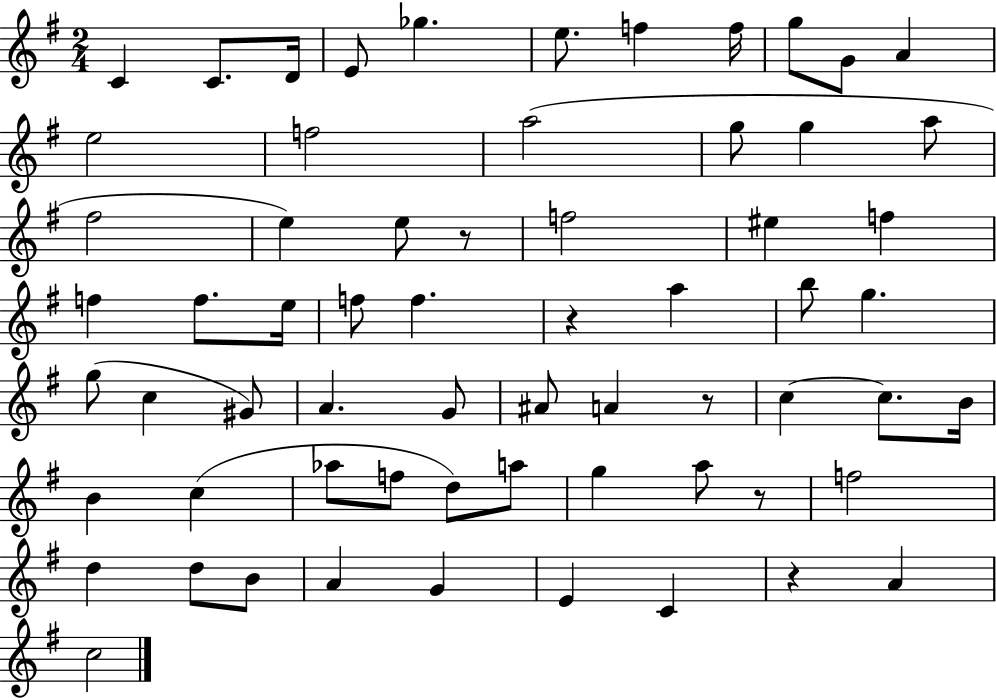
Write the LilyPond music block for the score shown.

{
  \clef treble
  \numericTimeSignature
  \time 2/4
  \key g \major
  c'4 c'8. d'16 | e'8 ges''4. | e''8. f''4 f''16 | g''8 g'8 a'4 | \break e''2 | f''2 | a''2( | g''8 g''4 a''8 | \break fis''2 | e''4) e''8 r8 | f''2 | eis''4 f''4 | \break f''4 f''8. e''16 | f''8 f''4. | r4 a''4 | b''8 g''4. | \break g''8( c''4 gis'8) | a'4. g'8 | ais'8 a'4 r8 | c''4~ c''8. b'16 | \break b'4 c''4( | aes''8 f''8 d''8) a''8 | g''4 a''8 r8 | f''2 | \break d''4 d''8 b'8 | a'4 g'4 | e'4 c'4 | r4 a'4 | \break c''2 | \bar "|."
}